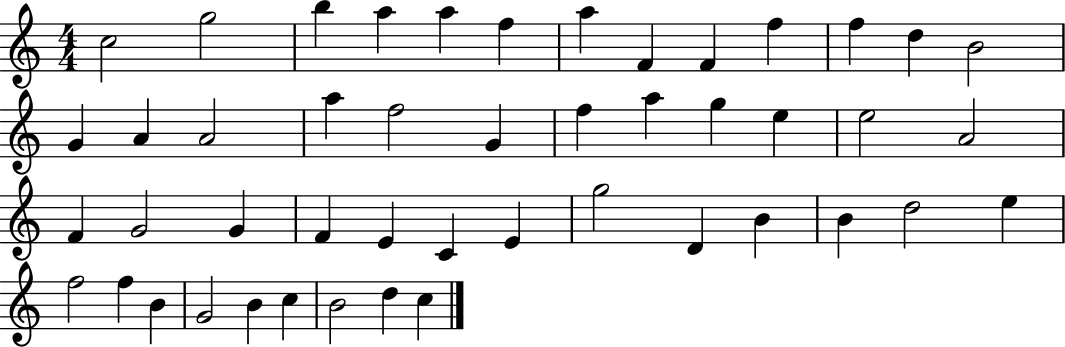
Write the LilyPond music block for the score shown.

{
  \clef treble
  \numericTimeSignature
  \time 4/4
  \key c \major
  c''2 g''2 | b''4 a''4 a''4 f''4 | a''4 f'4 f'4 f''4 | f''4 d''4 b'2 | \break g'4 a'4 a'2 | a''4 f''2 g'4 | f''4 a''4 g''4 e''4 | e''2 a'2 | \break f'4 g'2 g'4 | f'4 e'4 c'4 e'4 | g''2 d'4 b'4 | b'4 d''2 e''4 | \break f''2 f''4 b'4 | g'2 b'4 c''4 | b'2 d''4 c''4 | \bar "|."
}